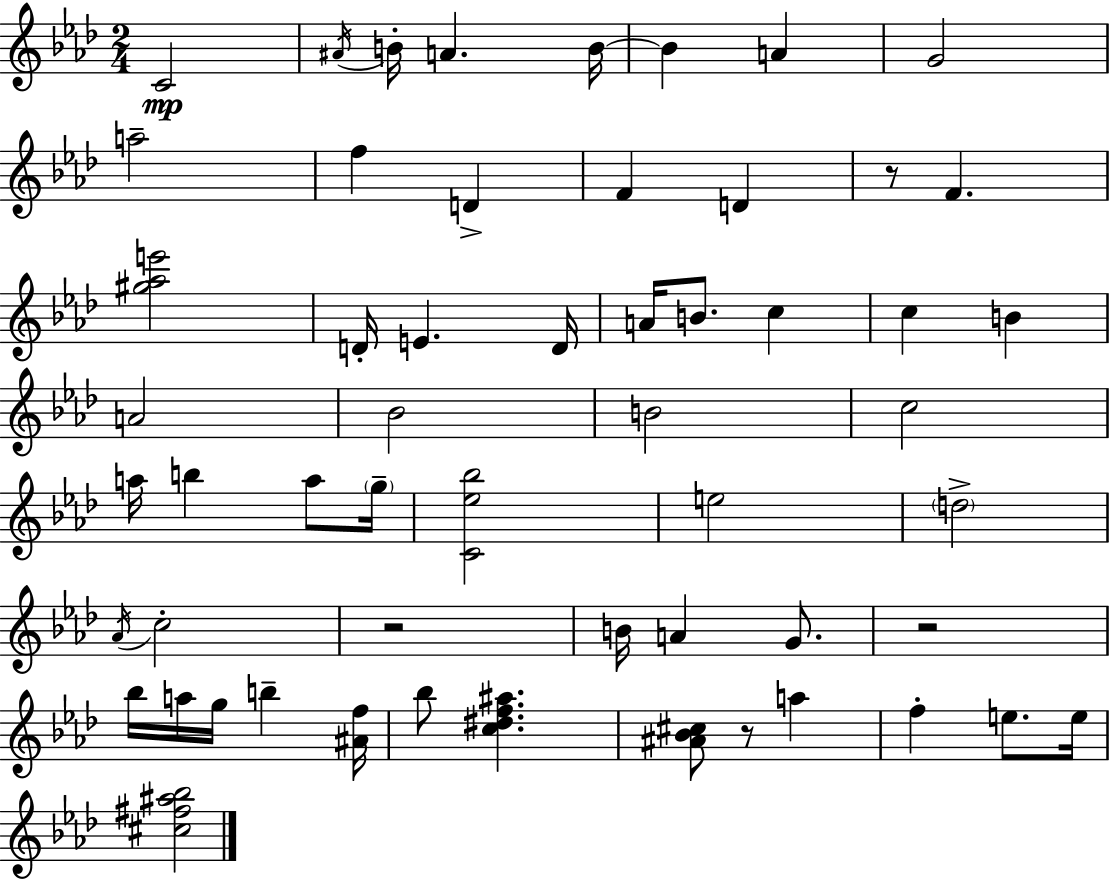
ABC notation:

X:1
T:
M:2/4
L:1/8
K:Ab
!mp!C4 | {/^A/2} .=B/2 =A3 =B/2- | =B2 =A2 | G4 |
!tenuto!=a4 | f2 !accent!=D2 | F2 =D2 | z F3 |
[^ga=e']4 | .=D/2 =E3 =D/2 | =A/2 =B3/2 c2 | c2 =B2 |
=A4 | B4 | =B4 | c4 |
=a/2 =b2 =a !tenuto!g/2 | [Ceb]4 | =e4 | !accent!=d4 |
{/A/2} .c4 | z4 | =B/2 =A2 G3/2 | z4 |
b/2 =a/2 g/2 !tenuto!=b2 [^Af]/2 | b [c^df^a]3 | [^AB^c] z =a2 | .f2 =e3/2 =e/2 |
[^c^f^ab]4 |]